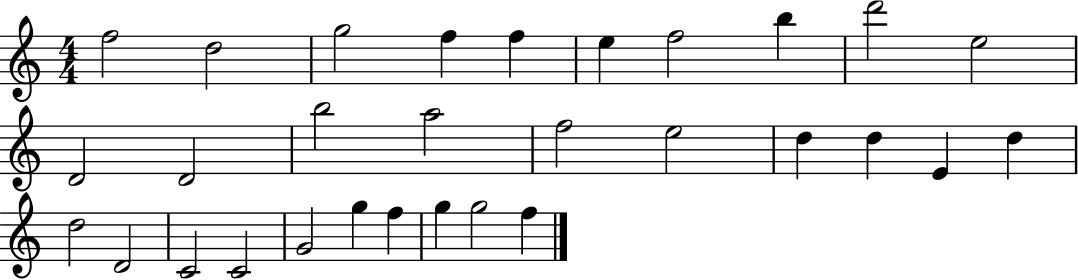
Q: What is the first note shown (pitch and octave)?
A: F5